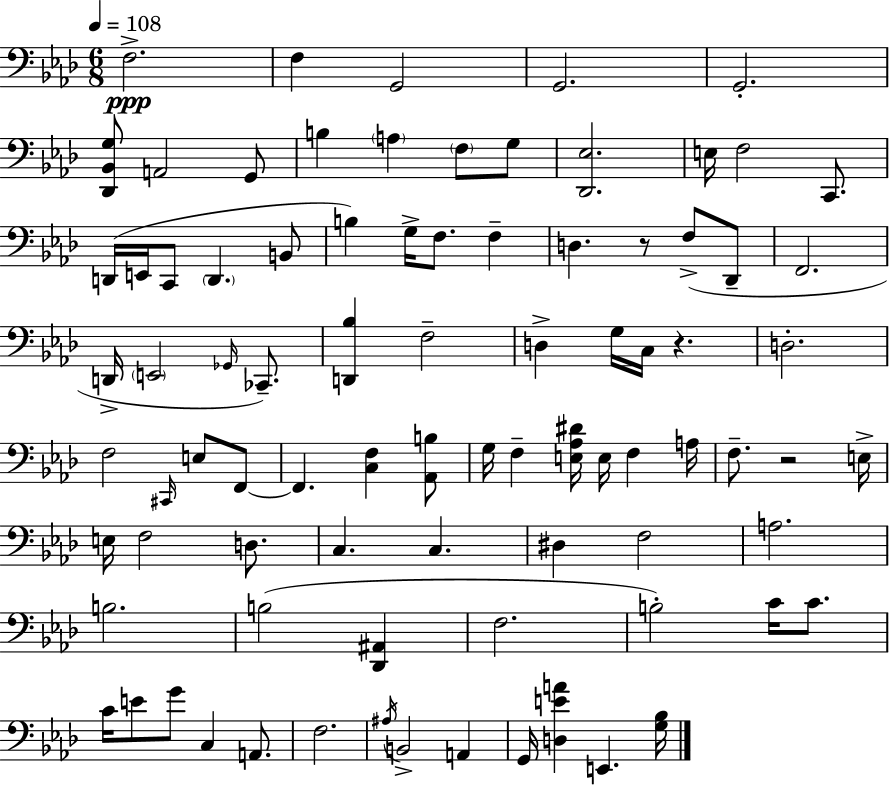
{
  \clef bass
  \numericTimeSignature
  \time 6/8
  \key f \minor
  \tempo 4 = 108
  f2.->\ppp | f4 g,2 | g,2. | g,2.-. | \break <des, bes, g>8 a,2 g,8 | b4 \parenthesize a4 \parenthesize f8 g8 | <des, ees>2. | e16 f2 c,8. | \break d,16( e,16 c,8 \parenthesize d,4. b,8 | b4) g16-> f8. f4-- | d4. r8 f8->( des,8-- | f,2. | \break d,16-> \parenthesize e,2 \grace { ges,16 }) ces,8.-- | <d, bes>4 f2-- | d4-> g16 c16 r4. | d2.-. | \break f2 \grace { cis,16 } e8 f,8~ | f,4. <c f>4 <aes, b>8 | g16 f4-- <e aes dis'>16 e16 f4 a16 | f8.-- r2 e16-> | \break e16 f2 d8. | c4. c4. | dis4 f2 | a2. | \break b2. | b2( <des, ais,>4 | f2. | b2-.) c'16 c'8. | \break c'16 e'8 g'8 c4 a,8. | f2. | \acciaccatura { ais16 } b,2-> a,4 | g,16 <d e' a'>4 e,4. <g bes>16 | \break \bar "|."
}